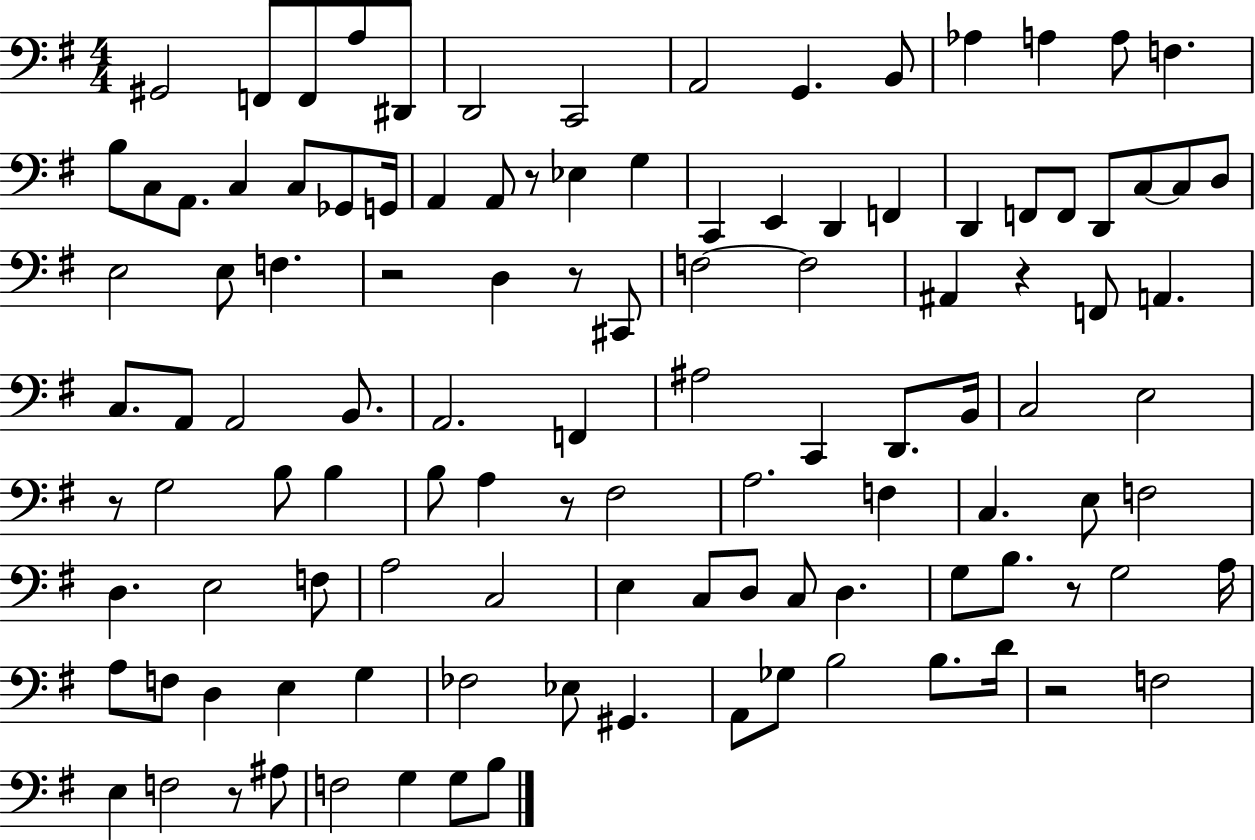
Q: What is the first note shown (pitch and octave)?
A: G#2